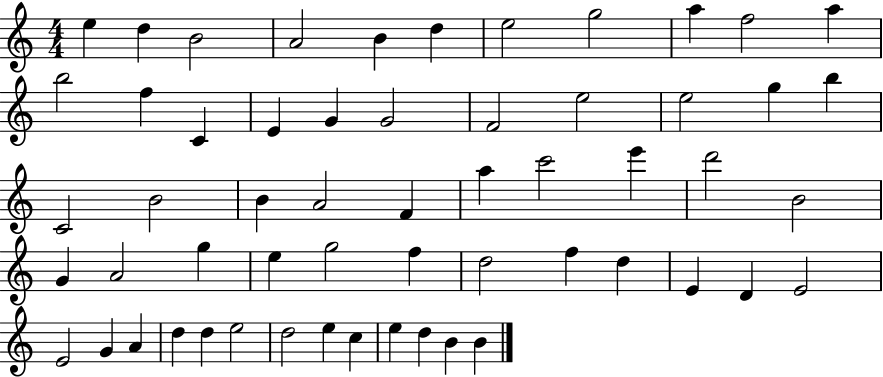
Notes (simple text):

E5/q D5/q B4/h A4/h B4/q D5/q E5/h G5/h A5/q F5/h A5/q B5/h F5/q C4/q E4/q G4/q G4/h F4/h E5/h E5/h G5/q B5/q C4/h B4/h B4/q A4/h F4/q A5/q C6/h E6/q D6/h B4/h G4/q A4/h G5/q E5/q G5/h F5/q D5/h F5/q D5/q E4/q D4/q E4/h E4/h G4/q A4/q D5/q D5/q E5/h D5/h E5/q C5/q E5/q D5/q B4/q B4/q